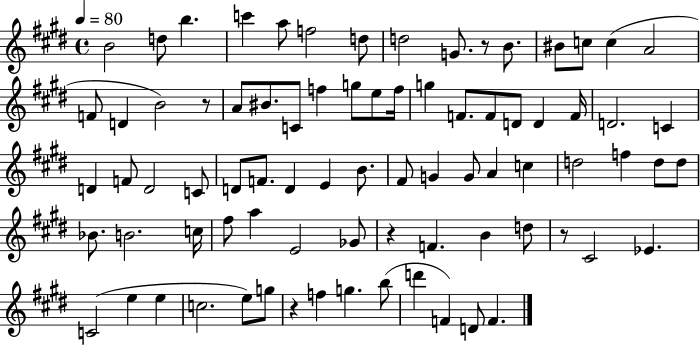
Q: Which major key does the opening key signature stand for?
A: E major